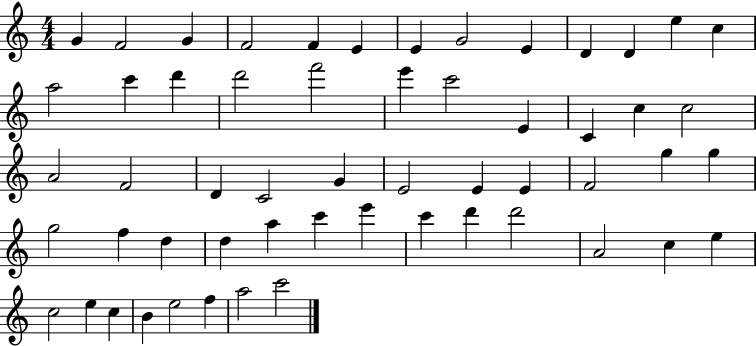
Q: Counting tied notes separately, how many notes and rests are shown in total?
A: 56